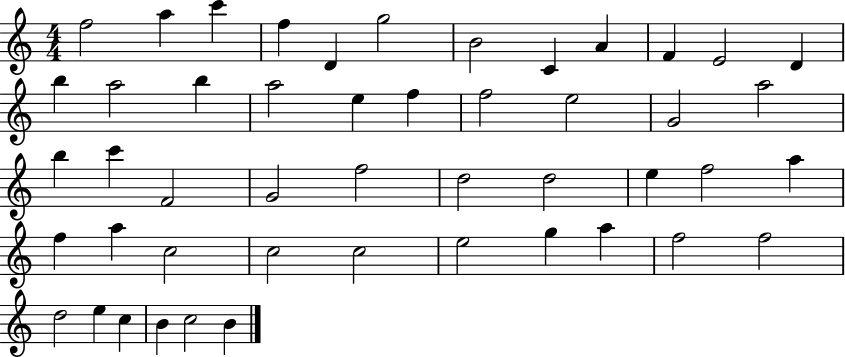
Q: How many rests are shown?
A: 0